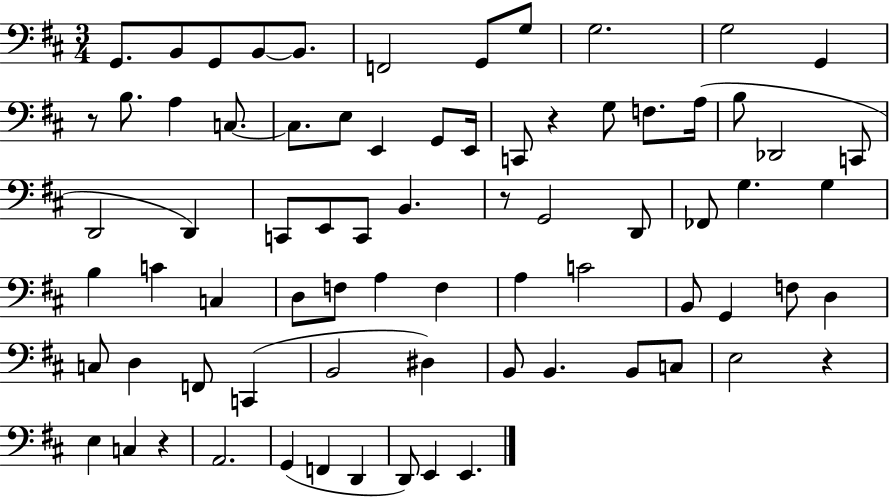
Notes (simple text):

G2/e. B2/e G2/e B2/e B2/e. F2/h G2/e G3/e G3/h. G3/h G2/q R/e B3/e. A3/q C3/e. C3/e. E3/e E2/q G2/e E2/s C2/e R/q G3/e F3/e. A3/s B3/e Db2/h C2/e D2/h D2/q C2/e E2/e C2/e B2/q. R/e G2/h D2/e Fb2/e G3/q. G3/q B3/q C4/q C3/q D3/e F3/e A3/q F3/q A3/q C4/h B2/e G2/q F3/e D3/q C3/e D3/q F2/e C2/q B2/h D#3/q B2/e B2/q. B2/e C3/e E3/h R/q E3/q C3/q R/q A2/h. G2/q F2/q D2/q D2/e E2/q E2/q.